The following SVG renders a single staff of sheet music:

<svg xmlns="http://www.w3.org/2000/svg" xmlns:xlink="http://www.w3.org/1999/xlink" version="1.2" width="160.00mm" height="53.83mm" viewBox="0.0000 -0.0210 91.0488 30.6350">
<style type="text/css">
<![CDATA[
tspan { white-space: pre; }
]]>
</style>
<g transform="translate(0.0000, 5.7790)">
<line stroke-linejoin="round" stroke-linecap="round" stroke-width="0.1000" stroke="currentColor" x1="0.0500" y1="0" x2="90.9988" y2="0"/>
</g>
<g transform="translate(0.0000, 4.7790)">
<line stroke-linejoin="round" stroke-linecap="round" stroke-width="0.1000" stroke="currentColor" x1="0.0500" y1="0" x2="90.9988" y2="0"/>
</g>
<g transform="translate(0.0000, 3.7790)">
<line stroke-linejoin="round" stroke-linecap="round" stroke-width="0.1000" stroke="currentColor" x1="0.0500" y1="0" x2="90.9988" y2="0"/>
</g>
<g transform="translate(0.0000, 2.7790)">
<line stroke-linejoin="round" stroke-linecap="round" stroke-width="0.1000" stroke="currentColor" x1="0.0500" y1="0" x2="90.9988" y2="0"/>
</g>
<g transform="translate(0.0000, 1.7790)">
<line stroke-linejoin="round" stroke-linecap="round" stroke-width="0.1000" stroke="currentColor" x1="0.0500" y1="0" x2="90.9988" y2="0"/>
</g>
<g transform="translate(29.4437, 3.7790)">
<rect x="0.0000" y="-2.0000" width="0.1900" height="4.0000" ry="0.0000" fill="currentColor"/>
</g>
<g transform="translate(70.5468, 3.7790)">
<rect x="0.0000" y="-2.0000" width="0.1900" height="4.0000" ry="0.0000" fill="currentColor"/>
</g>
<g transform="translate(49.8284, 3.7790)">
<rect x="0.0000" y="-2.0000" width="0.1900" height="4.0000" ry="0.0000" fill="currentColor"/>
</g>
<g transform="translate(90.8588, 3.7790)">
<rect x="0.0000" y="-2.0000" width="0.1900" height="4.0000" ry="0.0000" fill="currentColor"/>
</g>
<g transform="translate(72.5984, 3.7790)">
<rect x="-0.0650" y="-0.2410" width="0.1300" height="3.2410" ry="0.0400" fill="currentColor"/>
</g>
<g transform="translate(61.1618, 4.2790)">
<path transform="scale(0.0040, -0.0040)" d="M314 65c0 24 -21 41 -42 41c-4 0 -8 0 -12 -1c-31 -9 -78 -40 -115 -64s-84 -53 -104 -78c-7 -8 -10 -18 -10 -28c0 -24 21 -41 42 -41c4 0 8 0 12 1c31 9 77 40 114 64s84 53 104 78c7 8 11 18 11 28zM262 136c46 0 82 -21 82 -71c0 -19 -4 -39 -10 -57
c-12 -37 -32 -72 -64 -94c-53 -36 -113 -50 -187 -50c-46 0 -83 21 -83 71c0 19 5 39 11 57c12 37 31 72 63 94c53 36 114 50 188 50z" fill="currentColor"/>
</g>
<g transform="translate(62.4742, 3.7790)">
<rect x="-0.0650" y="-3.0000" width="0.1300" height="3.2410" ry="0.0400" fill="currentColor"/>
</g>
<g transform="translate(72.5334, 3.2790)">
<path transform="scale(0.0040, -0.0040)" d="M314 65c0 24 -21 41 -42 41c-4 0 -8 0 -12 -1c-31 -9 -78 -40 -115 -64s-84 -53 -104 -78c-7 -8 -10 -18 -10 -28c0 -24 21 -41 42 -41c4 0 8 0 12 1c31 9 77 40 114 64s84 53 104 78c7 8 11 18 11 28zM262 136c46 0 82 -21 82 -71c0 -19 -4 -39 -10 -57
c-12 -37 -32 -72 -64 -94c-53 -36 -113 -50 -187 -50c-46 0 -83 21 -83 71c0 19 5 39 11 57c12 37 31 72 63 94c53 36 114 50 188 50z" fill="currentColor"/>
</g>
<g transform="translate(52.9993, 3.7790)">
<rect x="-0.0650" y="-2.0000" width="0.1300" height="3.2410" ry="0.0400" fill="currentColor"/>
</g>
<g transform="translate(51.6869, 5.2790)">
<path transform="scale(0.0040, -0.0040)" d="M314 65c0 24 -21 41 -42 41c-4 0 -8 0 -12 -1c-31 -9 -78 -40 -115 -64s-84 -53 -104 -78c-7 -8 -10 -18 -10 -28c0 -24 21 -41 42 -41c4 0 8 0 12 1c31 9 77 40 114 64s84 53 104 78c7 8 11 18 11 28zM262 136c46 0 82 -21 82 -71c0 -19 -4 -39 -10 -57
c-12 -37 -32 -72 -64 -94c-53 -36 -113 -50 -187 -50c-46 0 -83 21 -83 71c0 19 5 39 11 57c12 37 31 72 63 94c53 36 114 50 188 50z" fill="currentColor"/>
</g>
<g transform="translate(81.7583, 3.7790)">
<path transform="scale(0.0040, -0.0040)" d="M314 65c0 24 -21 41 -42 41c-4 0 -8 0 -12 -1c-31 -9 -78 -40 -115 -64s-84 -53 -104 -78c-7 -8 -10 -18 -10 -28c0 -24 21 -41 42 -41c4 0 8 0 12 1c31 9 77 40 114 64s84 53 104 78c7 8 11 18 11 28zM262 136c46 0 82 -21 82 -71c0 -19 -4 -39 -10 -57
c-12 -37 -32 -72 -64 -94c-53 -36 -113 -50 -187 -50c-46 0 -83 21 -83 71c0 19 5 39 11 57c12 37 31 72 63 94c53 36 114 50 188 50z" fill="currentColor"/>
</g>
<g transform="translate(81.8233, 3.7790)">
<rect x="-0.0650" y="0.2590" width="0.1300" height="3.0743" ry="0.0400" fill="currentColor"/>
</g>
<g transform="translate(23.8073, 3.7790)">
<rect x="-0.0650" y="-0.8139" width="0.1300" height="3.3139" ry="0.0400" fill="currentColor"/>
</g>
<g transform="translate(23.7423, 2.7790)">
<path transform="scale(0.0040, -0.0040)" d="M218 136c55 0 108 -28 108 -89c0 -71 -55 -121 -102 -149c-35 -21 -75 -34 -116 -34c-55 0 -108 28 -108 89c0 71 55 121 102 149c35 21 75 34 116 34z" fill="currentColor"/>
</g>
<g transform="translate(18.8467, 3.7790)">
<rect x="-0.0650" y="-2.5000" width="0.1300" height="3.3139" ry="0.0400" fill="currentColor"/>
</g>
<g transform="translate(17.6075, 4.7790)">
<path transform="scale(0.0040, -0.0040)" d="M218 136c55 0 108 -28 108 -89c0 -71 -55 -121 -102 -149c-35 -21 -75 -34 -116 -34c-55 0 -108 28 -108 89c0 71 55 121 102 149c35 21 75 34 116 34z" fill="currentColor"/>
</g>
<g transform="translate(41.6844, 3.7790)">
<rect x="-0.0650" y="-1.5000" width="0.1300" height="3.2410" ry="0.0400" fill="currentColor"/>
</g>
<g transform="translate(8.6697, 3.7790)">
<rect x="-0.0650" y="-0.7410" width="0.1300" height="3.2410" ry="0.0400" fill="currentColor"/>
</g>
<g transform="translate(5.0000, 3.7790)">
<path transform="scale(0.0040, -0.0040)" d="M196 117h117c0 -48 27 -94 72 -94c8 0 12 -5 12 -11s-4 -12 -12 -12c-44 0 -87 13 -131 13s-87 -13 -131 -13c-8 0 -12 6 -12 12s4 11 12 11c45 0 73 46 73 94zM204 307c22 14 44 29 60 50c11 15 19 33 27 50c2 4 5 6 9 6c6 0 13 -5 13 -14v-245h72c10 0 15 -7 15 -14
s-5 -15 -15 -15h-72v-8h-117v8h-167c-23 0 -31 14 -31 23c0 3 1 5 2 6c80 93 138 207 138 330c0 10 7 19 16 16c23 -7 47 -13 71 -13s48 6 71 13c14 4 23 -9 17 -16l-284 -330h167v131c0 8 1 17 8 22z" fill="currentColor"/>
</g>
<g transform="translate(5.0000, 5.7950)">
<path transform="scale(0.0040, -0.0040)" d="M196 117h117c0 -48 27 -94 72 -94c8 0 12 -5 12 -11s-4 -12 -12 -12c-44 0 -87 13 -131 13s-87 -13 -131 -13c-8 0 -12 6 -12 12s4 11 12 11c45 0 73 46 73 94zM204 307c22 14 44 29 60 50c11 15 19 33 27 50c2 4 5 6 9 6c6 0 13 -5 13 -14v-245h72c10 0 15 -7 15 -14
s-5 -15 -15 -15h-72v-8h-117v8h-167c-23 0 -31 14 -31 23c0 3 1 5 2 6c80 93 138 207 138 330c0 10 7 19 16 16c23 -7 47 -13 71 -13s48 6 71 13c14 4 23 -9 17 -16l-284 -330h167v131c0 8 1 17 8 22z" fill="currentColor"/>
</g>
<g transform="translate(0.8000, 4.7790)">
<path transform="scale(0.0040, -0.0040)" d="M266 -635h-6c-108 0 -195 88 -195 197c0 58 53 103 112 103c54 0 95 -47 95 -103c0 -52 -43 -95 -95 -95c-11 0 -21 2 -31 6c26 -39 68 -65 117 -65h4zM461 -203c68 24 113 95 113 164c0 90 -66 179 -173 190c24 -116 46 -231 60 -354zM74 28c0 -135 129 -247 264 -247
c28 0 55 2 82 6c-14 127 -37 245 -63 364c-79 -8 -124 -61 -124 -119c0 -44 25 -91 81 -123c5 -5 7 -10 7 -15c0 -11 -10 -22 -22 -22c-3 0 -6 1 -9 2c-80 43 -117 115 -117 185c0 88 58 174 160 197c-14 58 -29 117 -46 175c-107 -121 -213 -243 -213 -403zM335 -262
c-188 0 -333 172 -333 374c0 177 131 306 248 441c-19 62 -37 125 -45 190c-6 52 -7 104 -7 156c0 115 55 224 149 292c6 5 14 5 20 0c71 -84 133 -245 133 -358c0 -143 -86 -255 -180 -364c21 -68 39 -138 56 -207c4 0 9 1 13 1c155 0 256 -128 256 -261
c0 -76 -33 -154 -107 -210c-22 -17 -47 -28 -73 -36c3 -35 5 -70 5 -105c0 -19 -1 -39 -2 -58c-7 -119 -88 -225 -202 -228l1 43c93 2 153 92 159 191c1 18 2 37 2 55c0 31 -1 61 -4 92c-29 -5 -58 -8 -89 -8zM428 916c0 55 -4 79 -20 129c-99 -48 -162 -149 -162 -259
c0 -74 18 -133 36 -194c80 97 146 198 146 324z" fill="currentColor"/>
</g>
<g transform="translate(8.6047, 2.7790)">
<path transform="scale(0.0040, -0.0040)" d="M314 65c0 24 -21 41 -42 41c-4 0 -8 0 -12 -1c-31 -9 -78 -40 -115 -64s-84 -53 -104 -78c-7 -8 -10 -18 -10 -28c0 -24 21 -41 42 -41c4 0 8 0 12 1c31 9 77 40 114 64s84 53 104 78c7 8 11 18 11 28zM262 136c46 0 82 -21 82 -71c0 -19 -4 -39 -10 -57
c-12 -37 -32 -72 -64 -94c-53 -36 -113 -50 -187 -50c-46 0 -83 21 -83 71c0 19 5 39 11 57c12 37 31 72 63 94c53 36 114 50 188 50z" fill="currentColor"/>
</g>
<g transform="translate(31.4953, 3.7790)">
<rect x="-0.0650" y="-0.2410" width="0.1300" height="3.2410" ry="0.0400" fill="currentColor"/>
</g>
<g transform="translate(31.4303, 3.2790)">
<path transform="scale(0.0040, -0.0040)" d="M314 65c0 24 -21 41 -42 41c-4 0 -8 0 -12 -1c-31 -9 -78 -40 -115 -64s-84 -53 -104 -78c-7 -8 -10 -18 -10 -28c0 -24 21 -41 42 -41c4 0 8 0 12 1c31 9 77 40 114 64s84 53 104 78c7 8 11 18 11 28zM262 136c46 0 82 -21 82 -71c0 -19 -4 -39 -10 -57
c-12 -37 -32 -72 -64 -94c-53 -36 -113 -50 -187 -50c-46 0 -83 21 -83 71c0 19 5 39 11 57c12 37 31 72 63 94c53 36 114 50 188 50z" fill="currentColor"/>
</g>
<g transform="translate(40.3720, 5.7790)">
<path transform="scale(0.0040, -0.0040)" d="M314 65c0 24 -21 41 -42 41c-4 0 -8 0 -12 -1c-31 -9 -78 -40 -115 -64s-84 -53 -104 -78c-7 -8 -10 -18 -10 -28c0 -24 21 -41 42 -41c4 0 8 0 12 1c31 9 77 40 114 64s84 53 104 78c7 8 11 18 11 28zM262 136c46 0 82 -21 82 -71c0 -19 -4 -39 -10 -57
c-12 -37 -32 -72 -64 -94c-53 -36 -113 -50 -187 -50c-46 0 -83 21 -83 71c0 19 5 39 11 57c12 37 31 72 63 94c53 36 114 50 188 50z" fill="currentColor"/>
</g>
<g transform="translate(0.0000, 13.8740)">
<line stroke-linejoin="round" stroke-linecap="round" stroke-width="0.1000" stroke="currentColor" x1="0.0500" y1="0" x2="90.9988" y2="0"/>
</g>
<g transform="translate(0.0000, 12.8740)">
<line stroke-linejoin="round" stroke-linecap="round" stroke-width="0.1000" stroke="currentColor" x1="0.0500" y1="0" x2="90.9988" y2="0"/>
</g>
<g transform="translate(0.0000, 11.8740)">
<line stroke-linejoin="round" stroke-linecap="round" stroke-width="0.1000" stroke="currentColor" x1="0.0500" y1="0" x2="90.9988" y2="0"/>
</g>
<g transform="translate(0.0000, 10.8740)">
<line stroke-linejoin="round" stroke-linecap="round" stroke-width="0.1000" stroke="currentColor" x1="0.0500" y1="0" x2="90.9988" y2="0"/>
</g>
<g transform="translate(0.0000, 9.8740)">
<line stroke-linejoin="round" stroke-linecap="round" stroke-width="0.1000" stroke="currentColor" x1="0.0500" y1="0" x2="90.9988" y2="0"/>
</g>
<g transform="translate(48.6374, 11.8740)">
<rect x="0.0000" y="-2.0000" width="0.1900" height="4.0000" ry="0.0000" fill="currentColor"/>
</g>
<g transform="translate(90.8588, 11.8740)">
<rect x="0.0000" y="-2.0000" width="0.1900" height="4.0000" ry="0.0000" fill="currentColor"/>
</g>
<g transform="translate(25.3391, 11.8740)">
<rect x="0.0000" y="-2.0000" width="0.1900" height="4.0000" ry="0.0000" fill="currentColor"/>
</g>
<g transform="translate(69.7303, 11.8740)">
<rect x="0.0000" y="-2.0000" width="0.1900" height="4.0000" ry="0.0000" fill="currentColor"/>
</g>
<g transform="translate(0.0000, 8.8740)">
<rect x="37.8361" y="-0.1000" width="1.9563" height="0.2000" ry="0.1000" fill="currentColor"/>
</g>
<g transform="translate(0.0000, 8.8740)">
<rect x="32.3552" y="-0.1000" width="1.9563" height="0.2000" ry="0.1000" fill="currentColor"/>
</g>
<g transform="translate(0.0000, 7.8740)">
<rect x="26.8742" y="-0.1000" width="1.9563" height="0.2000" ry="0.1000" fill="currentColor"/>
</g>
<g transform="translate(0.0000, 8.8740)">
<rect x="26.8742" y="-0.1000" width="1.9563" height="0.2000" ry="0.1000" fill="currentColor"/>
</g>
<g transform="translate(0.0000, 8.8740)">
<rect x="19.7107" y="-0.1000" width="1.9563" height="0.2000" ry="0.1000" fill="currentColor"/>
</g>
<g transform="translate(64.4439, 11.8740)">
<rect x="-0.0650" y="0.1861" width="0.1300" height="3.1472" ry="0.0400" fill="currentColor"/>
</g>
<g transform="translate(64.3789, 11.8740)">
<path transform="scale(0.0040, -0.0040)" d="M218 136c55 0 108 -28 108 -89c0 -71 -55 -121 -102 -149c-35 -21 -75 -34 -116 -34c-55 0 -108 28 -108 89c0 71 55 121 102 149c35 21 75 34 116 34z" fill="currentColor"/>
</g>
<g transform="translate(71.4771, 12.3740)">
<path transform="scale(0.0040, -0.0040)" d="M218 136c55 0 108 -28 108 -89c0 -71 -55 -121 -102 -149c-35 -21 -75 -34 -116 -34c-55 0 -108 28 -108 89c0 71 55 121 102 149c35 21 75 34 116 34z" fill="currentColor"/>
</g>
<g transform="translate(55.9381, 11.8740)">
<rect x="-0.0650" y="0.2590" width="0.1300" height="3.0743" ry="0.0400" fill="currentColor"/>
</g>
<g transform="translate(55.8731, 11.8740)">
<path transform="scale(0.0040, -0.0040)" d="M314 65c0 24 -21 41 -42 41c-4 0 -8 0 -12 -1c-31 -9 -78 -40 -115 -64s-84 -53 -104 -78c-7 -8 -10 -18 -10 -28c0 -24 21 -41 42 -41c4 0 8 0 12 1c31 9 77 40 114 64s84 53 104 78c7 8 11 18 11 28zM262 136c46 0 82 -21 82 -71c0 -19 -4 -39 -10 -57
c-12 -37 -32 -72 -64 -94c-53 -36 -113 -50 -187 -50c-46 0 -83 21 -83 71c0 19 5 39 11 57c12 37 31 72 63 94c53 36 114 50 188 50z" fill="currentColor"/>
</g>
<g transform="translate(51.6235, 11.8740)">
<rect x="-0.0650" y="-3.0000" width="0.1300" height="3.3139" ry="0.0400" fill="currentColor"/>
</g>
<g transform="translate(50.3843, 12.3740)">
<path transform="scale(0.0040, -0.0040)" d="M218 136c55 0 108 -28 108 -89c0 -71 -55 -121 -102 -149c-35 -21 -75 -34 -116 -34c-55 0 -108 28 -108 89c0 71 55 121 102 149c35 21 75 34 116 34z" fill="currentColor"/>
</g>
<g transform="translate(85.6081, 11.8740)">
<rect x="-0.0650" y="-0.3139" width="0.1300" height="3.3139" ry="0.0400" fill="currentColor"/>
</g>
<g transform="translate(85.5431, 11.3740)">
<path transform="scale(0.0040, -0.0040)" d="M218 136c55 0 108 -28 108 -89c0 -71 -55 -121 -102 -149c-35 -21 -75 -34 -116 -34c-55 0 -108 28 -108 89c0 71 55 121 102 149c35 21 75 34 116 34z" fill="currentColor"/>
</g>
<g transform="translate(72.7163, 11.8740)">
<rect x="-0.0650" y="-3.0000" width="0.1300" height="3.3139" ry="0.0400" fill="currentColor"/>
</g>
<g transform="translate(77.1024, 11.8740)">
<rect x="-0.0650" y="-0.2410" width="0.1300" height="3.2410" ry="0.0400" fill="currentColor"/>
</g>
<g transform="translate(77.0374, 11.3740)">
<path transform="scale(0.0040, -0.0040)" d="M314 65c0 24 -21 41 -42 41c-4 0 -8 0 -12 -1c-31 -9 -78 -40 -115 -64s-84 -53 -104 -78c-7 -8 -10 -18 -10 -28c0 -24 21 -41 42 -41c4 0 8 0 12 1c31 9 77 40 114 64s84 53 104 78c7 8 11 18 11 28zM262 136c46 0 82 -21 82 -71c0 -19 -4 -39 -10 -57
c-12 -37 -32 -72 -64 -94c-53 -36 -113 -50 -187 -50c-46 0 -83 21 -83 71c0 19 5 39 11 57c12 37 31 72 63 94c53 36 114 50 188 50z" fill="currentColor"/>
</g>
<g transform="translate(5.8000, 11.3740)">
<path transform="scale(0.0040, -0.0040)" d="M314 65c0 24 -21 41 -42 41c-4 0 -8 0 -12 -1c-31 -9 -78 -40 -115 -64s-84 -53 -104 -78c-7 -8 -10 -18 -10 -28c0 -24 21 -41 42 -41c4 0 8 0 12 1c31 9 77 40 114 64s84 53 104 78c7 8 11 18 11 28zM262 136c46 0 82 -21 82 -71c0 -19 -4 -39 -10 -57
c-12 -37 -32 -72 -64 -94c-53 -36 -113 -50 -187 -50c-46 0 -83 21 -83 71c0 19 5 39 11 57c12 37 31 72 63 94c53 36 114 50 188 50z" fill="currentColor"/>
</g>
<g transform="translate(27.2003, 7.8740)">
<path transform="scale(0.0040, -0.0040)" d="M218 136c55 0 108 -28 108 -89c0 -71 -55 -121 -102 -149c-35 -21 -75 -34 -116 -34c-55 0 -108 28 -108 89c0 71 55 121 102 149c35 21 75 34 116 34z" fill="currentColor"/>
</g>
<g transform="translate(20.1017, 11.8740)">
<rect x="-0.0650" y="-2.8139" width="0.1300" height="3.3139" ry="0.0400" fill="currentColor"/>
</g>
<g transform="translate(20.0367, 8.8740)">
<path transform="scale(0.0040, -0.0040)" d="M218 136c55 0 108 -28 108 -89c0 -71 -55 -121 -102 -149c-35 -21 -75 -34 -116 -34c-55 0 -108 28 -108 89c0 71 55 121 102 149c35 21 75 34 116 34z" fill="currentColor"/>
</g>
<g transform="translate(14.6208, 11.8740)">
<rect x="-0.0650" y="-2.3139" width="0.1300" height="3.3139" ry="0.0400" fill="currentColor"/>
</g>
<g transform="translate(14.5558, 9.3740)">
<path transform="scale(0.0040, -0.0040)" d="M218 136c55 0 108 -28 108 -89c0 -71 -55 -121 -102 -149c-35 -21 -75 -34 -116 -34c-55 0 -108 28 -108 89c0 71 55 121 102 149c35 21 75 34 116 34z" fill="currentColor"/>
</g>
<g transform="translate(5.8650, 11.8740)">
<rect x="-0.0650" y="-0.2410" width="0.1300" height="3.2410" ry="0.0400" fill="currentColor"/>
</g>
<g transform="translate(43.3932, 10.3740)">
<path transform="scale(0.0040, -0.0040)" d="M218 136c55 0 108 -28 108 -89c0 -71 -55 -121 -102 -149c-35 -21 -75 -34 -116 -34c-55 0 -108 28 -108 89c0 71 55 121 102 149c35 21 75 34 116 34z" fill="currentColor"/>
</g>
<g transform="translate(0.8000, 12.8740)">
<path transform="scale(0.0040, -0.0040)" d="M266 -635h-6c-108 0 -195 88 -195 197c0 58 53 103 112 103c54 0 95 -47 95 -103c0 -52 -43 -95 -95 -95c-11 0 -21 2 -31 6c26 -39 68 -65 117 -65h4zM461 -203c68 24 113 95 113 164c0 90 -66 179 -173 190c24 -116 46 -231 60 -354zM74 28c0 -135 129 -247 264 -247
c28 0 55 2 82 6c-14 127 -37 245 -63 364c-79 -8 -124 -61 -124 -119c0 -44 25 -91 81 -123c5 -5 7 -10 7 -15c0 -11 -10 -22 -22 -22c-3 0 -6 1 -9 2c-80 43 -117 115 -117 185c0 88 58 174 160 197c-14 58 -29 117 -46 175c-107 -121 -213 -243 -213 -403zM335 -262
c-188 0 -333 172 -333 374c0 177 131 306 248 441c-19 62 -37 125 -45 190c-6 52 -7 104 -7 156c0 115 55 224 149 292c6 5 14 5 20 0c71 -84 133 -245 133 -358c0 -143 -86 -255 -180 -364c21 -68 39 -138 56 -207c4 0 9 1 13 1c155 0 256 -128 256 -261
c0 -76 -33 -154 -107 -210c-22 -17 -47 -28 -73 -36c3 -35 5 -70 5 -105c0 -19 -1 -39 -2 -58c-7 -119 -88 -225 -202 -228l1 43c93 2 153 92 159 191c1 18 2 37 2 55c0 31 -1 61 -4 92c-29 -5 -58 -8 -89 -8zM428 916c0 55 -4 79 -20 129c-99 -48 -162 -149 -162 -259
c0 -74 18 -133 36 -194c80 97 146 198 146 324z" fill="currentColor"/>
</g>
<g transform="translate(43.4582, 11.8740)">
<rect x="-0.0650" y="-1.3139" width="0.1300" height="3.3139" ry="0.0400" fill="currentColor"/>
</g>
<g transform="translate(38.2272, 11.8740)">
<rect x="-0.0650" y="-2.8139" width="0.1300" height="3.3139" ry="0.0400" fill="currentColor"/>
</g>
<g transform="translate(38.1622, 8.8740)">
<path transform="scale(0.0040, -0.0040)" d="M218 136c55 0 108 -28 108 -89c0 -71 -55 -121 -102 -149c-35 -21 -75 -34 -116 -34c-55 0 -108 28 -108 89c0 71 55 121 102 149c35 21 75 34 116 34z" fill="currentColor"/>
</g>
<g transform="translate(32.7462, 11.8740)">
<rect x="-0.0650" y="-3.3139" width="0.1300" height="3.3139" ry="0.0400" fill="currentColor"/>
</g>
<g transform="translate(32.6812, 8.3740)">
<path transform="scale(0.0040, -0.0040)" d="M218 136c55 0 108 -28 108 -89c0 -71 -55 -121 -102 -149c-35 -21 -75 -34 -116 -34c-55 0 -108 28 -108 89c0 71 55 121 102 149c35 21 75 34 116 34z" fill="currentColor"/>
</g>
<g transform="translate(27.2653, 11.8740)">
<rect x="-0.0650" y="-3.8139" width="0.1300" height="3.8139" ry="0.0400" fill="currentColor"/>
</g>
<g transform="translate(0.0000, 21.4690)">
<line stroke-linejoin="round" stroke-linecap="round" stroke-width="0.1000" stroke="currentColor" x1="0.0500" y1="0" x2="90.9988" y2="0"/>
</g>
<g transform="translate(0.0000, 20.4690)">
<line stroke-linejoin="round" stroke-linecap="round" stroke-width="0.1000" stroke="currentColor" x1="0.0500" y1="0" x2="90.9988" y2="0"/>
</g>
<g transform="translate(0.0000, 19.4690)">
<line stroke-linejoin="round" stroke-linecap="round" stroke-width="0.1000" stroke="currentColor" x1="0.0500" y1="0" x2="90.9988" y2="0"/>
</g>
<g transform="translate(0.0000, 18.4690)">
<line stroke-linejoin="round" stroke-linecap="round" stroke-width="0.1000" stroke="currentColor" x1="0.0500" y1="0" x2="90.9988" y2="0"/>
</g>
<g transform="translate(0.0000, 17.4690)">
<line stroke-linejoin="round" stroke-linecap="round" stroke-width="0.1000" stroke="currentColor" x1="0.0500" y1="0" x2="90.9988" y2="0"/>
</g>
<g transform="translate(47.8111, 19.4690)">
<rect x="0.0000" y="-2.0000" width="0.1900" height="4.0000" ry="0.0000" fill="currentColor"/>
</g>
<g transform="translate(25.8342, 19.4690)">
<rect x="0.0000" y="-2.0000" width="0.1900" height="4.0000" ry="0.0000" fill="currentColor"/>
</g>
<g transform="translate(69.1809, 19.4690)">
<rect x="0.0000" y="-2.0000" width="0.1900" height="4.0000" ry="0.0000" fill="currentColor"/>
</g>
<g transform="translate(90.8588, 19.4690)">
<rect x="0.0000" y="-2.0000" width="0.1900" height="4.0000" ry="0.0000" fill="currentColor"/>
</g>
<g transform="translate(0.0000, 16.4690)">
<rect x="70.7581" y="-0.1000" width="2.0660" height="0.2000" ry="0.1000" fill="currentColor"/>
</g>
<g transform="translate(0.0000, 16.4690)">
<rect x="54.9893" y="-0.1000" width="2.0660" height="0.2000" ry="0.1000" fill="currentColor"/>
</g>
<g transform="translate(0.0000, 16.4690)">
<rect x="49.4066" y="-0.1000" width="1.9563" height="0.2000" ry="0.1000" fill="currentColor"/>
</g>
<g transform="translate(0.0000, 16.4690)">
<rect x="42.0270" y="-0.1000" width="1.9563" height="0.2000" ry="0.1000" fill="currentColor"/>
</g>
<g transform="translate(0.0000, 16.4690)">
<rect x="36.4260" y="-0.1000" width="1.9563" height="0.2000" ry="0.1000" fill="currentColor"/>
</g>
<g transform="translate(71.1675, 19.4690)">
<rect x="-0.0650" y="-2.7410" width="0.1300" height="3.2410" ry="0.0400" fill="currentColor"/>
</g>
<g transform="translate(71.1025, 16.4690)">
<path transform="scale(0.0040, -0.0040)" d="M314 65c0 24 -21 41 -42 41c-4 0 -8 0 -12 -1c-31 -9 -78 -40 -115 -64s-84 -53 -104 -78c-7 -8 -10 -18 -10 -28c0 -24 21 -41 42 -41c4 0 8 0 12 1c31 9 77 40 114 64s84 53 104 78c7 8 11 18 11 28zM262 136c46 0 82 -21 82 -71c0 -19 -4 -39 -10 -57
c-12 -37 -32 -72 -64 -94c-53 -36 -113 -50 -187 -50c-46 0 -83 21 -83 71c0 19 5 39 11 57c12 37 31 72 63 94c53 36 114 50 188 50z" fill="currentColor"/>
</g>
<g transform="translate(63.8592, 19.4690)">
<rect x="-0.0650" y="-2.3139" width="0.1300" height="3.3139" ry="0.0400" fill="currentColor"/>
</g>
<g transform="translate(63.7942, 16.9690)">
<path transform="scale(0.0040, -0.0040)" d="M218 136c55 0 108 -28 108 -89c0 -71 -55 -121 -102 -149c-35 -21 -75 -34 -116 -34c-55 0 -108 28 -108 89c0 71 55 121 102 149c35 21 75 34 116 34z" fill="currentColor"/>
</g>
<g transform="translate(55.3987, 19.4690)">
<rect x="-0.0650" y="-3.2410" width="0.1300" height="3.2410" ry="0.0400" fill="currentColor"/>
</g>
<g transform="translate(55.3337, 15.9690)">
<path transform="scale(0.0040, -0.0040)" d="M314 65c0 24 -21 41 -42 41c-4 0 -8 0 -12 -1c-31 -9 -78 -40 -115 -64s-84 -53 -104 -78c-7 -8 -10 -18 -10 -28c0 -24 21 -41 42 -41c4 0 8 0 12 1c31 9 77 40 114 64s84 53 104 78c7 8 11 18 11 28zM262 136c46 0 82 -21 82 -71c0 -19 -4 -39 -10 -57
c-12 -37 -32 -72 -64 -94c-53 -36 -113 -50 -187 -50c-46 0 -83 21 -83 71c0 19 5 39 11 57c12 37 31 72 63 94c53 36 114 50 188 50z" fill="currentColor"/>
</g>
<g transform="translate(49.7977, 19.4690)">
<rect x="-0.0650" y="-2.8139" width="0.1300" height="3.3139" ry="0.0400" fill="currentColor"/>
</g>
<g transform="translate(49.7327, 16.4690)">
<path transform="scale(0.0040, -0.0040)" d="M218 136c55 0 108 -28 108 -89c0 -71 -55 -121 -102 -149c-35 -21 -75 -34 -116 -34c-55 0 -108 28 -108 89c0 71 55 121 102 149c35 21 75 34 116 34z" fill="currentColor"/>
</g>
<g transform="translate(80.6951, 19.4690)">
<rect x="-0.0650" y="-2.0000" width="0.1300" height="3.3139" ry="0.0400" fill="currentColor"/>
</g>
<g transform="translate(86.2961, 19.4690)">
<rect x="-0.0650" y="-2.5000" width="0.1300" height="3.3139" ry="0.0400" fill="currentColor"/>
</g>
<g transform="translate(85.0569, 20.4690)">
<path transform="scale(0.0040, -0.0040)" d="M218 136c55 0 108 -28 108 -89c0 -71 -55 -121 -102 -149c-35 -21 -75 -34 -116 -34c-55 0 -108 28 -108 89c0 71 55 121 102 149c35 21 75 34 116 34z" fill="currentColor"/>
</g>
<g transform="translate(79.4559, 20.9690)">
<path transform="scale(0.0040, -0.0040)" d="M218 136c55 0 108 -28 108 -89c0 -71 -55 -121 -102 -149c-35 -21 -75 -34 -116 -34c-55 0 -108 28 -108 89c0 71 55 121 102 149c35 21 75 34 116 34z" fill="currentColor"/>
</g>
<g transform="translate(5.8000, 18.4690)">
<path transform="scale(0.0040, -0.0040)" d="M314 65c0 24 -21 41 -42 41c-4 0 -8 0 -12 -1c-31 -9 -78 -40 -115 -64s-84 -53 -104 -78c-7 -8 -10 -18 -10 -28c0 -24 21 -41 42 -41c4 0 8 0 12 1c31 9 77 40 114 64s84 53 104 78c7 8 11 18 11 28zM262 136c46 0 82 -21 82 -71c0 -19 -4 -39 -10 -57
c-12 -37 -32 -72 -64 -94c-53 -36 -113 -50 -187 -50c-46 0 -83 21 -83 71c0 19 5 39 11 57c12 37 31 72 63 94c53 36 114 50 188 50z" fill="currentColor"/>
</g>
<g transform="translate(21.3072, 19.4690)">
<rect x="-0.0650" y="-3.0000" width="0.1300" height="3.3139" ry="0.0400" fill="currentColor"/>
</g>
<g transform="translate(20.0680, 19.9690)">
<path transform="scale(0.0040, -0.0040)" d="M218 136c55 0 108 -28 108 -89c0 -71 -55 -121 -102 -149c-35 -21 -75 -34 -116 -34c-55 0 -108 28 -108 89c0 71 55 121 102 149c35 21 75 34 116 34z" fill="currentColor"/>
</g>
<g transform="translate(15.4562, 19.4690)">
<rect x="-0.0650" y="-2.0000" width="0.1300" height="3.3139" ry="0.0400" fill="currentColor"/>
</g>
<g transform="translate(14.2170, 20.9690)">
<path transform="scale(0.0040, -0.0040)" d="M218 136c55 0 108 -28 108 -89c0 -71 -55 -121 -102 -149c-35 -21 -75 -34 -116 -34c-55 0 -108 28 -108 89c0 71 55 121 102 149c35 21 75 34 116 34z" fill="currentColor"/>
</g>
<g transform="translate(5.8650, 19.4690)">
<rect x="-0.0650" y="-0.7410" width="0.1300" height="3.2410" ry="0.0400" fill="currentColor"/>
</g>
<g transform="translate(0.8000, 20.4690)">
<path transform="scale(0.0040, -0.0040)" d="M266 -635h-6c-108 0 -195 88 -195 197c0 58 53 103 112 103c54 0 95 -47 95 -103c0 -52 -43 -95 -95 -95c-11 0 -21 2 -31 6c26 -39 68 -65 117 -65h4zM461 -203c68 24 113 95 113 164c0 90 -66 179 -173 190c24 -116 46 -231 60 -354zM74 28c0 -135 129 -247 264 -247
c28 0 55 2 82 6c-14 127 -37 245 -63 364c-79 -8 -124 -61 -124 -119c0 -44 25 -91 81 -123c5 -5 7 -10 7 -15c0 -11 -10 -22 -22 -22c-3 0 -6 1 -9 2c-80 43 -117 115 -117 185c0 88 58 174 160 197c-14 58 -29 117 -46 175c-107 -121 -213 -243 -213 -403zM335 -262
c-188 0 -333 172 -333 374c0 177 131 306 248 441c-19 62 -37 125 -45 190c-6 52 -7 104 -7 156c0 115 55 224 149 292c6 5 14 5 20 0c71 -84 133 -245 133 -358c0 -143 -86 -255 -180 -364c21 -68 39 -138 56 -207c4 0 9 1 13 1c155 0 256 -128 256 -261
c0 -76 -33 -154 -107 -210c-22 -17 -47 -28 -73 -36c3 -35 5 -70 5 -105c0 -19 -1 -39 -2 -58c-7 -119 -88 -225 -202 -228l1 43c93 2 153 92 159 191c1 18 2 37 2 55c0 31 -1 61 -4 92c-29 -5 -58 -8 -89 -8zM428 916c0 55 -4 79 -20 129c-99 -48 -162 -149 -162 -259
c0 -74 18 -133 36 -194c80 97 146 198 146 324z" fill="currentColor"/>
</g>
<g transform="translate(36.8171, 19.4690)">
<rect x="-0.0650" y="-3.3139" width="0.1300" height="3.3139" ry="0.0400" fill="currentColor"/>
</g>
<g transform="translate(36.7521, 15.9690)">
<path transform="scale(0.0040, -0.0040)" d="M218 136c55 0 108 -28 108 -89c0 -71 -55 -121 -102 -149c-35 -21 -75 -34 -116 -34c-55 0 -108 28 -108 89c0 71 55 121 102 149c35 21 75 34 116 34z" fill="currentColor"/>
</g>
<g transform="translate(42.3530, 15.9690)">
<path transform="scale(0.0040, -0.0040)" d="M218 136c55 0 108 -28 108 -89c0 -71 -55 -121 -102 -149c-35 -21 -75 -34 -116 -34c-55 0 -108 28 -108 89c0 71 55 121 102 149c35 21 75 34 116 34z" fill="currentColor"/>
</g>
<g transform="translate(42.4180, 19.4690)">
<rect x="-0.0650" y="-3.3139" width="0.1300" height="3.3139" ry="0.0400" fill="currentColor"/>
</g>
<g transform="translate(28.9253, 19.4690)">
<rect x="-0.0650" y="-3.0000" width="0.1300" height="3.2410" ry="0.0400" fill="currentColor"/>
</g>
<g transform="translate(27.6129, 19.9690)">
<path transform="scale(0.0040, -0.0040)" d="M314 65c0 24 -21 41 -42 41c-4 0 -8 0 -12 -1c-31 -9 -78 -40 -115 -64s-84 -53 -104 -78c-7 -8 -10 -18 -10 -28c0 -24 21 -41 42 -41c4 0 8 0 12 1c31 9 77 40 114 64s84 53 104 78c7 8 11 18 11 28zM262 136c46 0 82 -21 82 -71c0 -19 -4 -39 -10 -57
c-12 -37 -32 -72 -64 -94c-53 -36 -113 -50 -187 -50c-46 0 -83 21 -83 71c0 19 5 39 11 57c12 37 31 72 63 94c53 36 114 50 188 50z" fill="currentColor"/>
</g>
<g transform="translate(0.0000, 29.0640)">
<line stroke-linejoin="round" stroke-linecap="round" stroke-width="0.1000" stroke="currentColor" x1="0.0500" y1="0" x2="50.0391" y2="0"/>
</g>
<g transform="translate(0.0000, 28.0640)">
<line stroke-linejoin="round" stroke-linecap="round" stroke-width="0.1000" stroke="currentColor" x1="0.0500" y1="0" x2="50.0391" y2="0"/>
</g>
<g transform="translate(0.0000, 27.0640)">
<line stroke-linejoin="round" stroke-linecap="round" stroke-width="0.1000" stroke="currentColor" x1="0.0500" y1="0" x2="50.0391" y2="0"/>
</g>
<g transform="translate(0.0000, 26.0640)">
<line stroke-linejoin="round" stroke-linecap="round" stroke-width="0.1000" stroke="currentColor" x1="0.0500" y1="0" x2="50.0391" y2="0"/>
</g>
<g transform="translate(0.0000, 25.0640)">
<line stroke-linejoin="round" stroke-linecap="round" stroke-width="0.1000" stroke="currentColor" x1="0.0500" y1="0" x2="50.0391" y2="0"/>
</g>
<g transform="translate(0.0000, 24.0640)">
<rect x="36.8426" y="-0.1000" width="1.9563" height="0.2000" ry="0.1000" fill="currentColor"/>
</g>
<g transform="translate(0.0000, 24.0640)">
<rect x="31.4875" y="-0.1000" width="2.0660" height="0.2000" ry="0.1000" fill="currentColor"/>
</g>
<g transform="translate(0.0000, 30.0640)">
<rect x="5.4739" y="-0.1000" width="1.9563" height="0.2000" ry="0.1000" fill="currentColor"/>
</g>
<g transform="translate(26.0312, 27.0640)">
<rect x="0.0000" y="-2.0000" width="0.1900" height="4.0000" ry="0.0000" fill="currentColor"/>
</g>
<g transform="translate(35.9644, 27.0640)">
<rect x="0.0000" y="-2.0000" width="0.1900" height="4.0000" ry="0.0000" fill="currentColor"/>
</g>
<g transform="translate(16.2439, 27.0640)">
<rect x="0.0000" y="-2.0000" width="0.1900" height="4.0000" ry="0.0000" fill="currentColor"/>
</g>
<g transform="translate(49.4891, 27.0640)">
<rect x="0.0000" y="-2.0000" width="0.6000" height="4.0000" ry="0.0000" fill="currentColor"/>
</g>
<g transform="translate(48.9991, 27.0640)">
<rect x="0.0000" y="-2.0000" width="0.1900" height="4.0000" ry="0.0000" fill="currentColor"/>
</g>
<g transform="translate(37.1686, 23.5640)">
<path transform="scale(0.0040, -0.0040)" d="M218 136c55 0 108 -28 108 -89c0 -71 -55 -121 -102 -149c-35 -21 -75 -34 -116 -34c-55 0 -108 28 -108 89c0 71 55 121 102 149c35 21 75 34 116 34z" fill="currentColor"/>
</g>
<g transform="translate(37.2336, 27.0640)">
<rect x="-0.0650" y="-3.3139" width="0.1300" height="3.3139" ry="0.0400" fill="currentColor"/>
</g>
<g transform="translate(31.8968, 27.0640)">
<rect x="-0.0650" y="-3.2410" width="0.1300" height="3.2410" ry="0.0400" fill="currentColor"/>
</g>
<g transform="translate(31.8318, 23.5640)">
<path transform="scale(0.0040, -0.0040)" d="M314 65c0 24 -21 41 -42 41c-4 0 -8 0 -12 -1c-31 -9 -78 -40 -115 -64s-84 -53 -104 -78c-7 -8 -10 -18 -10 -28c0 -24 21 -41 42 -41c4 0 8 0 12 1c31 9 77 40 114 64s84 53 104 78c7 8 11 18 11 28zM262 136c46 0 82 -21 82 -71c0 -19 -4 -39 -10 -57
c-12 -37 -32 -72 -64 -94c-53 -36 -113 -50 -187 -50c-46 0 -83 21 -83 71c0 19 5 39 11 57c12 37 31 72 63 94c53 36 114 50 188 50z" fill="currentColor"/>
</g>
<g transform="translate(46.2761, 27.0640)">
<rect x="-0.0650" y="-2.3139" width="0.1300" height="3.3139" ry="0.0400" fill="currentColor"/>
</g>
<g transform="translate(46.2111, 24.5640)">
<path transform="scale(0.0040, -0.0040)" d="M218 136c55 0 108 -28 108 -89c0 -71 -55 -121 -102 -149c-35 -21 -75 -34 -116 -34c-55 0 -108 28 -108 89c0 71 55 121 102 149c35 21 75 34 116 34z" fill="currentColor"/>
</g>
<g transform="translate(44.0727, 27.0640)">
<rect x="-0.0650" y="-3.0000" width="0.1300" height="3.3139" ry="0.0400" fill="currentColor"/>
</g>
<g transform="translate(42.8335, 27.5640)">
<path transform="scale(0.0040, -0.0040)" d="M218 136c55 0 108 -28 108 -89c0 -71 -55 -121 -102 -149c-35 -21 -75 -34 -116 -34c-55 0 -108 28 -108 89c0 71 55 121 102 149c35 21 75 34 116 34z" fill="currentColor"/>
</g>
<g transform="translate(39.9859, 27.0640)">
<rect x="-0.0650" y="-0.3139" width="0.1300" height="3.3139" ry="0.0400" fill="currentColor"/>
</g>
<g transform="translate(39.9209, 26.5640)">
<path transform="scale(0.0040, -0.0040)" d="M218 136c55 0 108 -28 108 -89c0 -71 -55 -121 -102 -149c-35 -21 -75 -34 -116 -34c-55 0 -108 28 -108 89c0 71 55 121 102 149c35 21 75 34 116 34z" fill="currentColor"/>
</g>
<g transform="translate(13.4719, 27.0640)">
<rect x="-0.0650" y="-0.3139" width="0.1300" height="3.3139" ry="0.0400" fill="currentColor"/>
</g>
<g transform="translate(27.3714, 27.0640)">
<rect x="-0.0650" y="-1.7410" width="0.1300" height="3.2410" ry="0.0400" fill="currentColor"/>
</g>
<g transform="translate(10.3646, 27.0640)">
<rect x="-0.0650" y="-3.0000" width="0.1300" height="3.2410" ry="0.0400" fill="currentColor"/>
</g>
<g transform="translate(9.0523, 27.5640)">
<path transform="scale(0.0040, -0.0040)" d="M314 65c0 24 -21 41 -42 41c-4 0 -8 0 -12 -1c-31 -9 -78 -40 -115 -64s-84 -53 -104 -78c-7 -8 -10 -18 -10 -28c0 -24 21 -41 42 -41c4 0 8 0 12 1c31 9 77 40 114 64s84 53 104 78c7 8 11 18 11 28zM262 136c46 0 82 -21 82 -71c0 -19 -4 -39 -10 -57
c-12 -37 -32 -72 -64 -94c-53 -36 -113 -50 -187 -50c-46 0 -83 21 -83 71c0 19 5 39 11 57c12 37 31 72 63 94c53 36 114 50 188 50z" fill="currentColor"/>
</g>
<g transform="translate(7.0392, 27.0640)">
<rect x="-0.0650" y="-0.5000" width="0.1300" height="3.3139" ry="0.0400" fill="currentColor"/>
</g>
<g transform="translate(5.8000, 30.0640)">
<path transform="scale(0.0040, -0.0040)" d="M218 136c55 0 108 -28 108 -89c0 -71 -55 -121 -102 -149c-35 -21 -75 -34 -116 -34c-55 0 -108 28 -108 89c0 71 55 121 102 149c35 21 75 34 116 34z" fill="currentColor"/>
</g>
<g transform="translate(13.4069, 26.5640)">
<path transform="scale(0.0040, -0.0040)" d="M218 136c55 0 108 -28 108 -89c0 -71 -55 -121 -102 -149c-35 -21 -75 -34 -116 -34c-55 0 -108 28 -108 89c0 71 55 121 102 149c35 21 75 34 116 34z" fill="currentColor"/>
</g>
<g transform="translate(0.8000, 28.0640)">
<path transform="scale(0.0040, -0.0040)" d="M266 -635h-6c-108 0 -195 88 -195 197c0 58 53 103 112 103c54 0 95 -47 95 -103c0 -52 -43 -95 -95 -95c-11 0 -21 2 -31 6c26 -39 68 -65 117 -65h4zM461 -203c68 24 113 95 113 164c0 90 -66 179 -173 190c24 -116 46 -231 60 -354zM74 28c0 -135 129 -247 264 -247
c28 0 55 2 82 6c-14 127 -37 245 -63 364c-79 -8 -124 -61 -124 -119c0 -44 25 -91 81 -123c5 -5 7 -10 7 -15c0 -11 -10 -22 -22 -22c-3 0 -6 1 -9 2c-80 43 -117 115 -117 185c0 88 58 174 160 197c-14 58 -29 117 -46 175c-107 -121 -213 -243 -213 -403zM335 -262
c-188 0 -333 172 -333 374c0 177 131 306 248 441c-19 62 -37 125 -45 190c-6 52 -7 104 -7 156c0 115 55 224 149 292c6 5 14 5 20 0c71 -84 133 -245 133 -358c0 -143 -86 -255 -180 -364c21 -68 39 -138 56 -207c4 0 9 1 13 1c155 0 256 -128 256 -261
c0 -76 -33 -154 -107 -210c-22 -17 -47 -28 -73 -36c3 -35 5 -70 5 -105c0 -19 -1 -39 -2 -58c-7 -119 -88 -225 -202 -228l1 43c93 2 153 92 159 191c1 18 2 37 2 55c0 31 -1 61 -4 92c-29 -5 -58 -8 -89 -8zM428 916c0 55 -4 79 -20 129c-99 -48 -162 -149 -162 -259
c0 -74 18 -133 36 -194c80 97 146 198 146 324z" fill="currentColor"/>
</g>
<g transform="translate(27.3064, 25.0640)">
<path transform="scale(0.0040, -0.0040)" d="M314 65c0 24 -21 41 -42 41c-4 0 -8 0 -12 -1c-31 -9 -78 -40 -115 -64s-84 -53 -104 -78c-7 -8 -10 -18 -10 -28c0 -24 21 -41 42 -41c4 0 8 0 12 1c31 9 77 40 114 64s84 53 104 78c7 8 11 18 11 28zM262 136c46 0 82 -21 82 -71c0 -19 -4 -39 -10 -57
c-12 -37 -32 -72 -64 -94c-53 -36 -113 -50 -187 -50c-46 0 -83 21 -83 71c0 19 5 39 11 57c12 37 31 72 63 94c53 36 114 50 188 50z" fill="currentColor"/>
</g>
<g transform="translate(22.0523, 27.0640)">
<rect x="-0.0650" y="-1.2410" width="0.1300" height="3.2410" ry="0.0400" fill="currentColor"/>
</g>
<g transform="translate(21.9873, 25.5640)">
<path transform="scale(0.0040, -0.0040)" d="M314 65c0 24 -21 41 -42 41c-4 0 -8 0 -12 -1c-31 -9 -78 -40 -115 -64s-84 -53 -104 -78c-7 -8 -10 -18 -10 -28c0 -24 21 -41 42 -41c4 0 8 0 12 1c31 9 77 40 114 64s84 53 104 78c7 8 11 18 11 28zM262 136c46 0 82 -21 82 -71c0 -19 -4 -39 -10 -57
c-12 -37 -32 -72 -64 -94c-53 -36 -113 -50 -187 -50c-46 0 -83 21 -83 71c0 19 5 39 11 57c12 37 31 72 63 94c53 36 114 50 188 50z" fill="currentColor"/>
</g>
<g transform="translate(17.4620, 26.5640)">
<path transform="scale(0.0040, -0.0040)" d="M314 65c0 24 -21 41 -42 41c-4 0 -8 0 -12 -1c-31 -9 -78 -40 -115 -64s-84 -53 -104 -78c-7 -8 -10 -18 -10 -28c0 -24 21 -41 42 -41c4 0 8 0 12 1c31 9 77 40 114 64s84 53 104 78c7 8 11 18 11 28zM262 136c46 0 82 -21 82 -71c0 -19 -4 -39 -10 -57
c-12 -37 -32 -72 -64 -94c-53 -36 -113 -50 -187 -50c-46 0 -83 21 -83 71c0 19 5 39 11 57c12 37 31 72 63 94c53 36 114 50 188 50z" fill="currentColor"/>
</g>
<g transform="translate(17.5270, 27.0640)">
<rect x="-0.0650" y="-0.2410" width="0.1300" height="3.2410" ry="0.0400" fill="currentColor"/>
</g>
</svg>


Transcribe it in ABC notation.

X:1
T:
M:4/4
L:1/8
K:C
d4 G2 d2 | c4 E4 | F4 A4 | c4 B4 |
c4 g2 a2 | c'2 b2 a2 e2 | A2 B4 B2 | A2 c4 c2 |
d4 F2 A2 | A4 b2 b2 | a2 b4 g2 | a4 F2 G2 |
C2 A4 c2 | c4 e4 | f4 b4 | b2 c2 A2 g2 |]